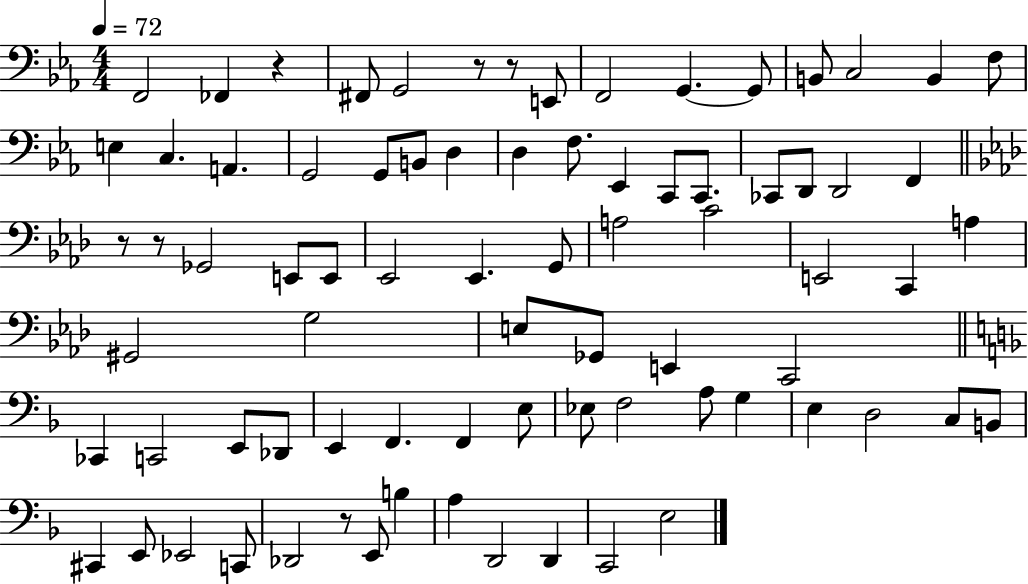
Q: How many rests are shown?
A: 6